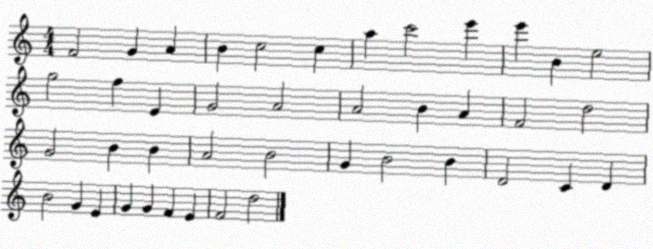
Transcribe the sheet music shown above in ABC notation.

X:1
T:
M:4/4
L:1/8
K:C
F4 G2 A2 | B2 c4 c2 | a2 c'4 e'2 | e'2 B2 e4 |
g4 f2 E2 | G4 A4 | A4 B2 A2 | F4 d4 |
G4 B2 B2 | A4 B4 | G2 B4 B2 | D4 C2 D2 |
B4 G2 E2 | G2 G2 F2 E2 | F4 d4 |]